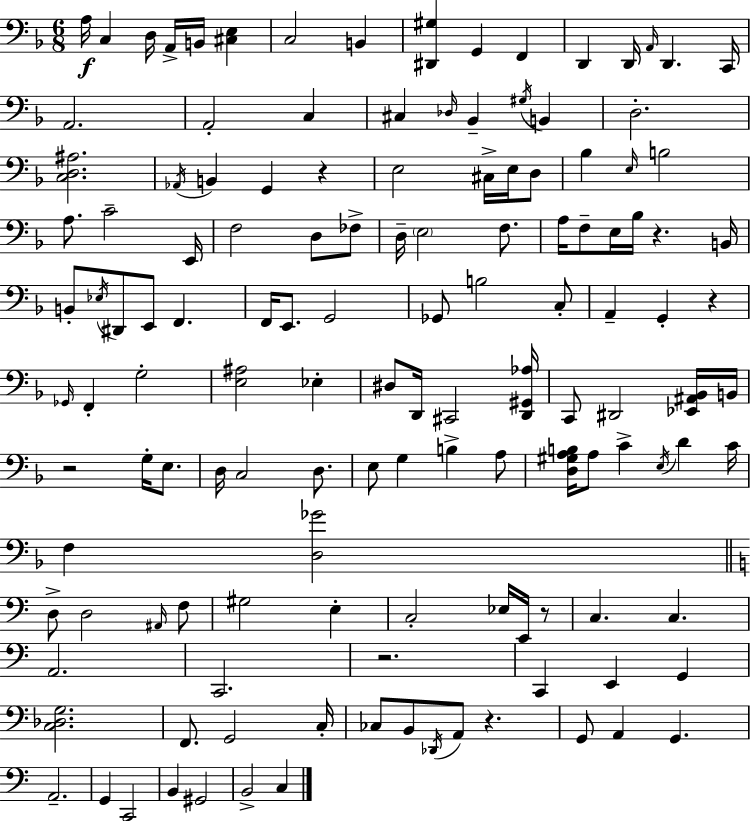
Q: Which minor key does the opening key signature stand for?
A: D minor